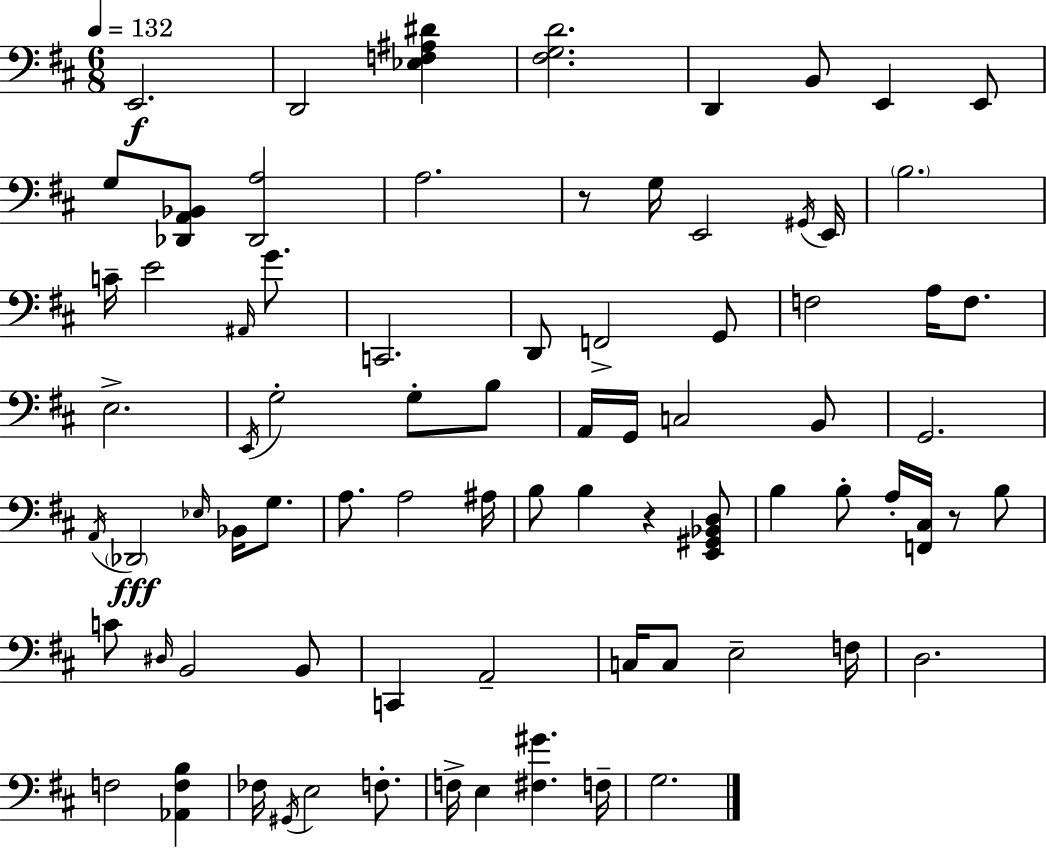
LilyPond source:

{
  \clef bass
  \numericTimeSignature
  \time 6/8
  \key d \major
  \tempo 4 = 132
  e,2.\f | d,2 <ees f ais dis'>4 | <fis g d'>2. | d,4 b,8 e,4 e,8 | \break g8 <des, a, bes,>8 <des, a>2 | a2. | r8 g16 e,2 \acciaccatura { gis,16 } e,16 | \parenthesize b2. | \break c'16-- e'2 \grace { ais,16 } g'8. | c,2. | d,8 f,2-> g,8 | f2 a16 f8. | \break e2.-> | \acciaccatura { e,16 } g2-. g8-. b8 | a,16 g,16 c2 b,8 | g,2. | \break \acciaccatura { a,16 }\fff \parenthesize des,2 \grace { ees16 } bes,16 g8. | a8. a2 ais16 | b8 b4 r4 <e, gis, bes, d>8 | b4 b8-. a16-. <f, cis>16 r8 b8 | \break c'8 \grace { dis16 } b,2 b,8 | c,4 a,2-- | c16 c8 e2-- f16 | d2. | \break f2 <aes, f b>4 | fes16 \acciaccatura { gis,16 } e2 f8.-. | f16-> e4 <fis gis'>4. f16-- | g2. | \break \bar "|."
}